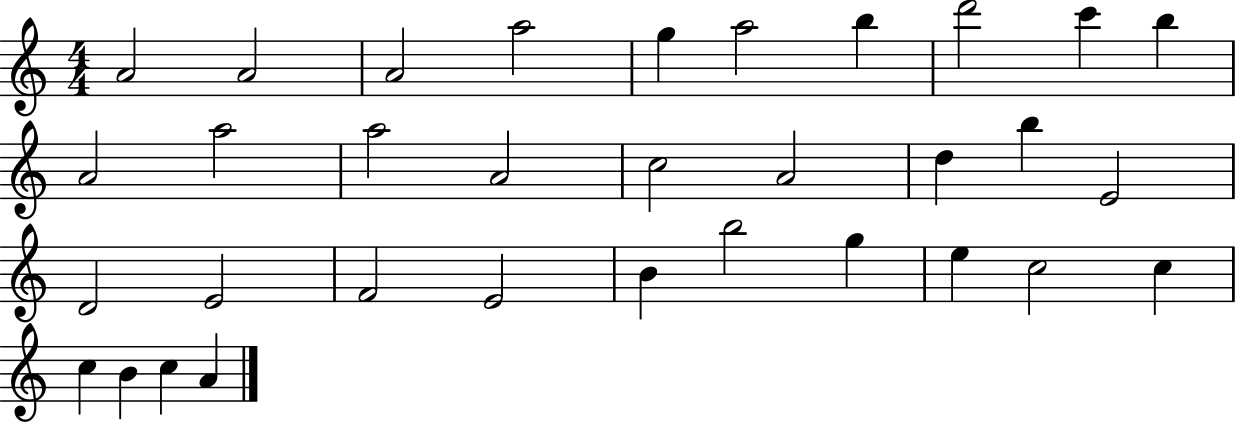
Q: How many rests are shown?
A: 0